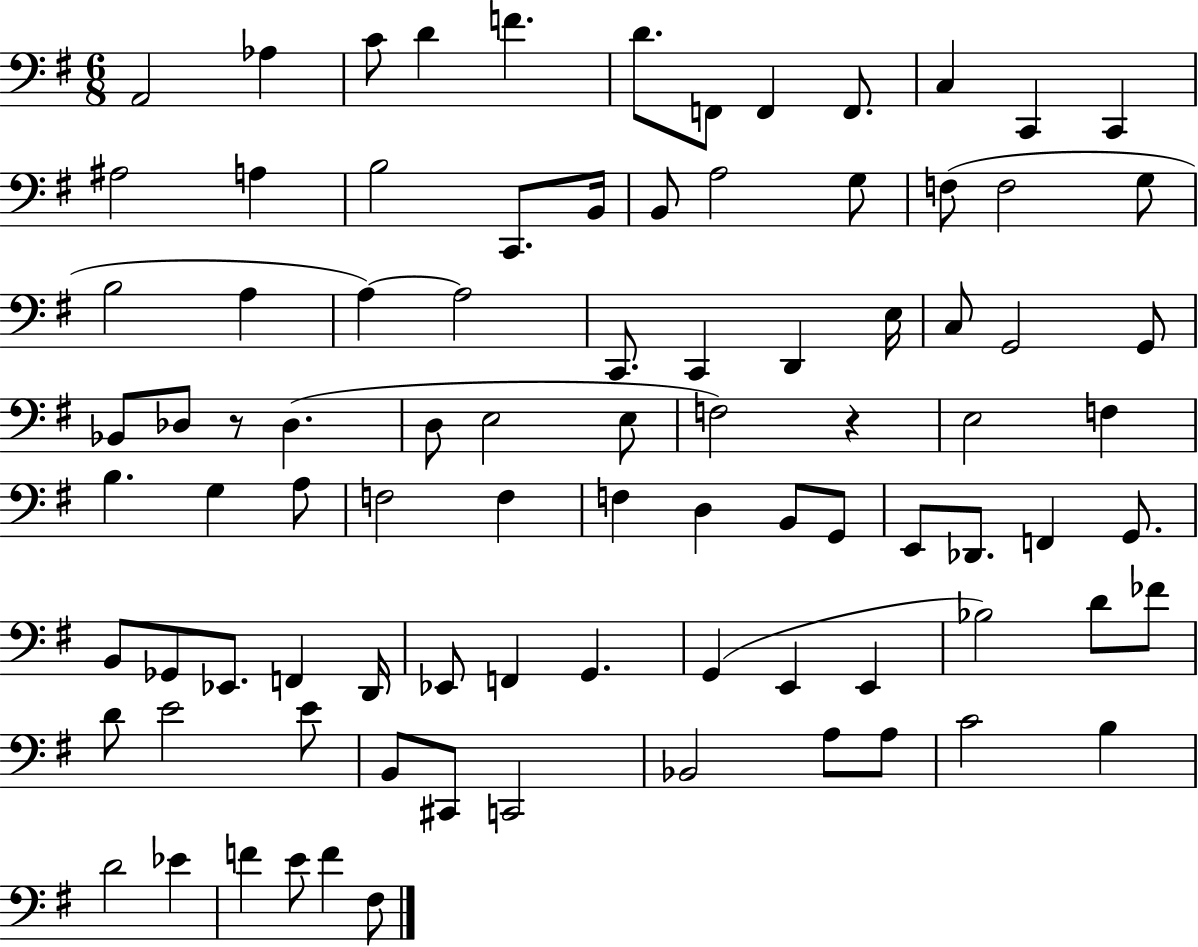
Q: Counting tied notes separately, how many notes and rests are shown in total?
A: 89